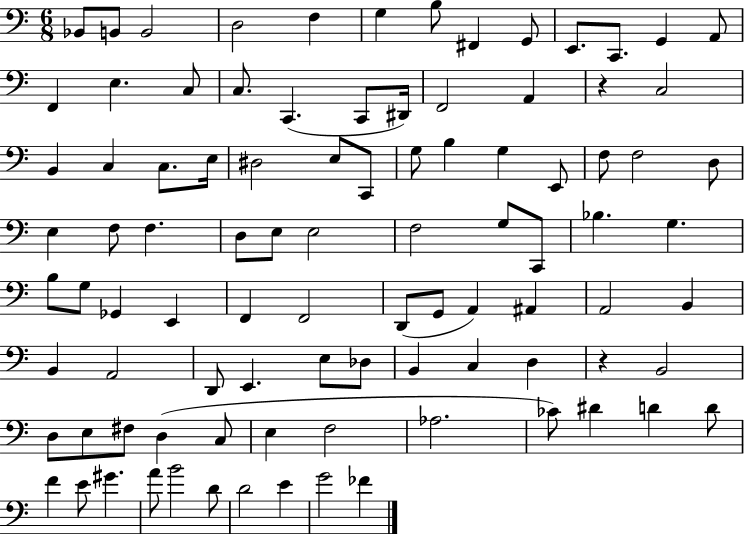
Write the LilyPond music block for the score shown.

{
  \clef bass
  \numericTimeSignature
  \time 6/8
  \key c \major
  bes,8 b,8 b,2 | d2 f4 | g4 b8 fis,4 g,8 | e,8. c,8. g,4 a,8 | \break f,4 e4. c8 | c8. c,4.( c,8 dis,16) | f,2 a,4 | r4 c2 | \break b,4 c4 c8. e16 | dis2 e8 c,8 | g8 b4 g4 e,8 | f8 f2 d8 | \break e4 f8 f4. | d8 e8 e2 | f2 g8 c,8 | bes4. g4. | \break b8 g8 ges,4 e,4 | f,4 f,2 | d,8( g,8 a,4) ais,4 | a,2 b,4 | \break b,4 a,2 | d,8 e,4. e8 des8 | b,4 c4 d4 | r4 b,2 | \break d8 e8 fis8 d4( c8 | e4 f2 | aes2. | ces'8) dis'4 d'4 d'8 | \break f'4 e'8 gis'4. | a'8 b'2 d'8 | d'2 e'4 | g'2 fes'4 | \break \bar "|."
}